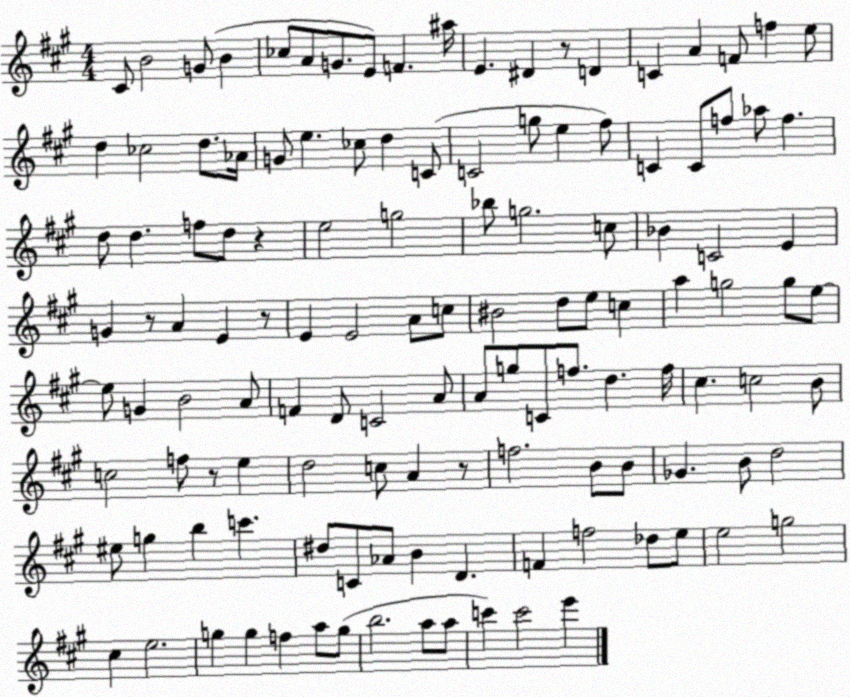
X:1
T:
M:4/4
L:1/8
K:A
C B4 (=G B2 | _c A =G3/2 E) =F3 ^a/2 | E3 ^D2 z =D2 | =C2 A2 =F =f2 e |
d2 _c4 d3/2 _A/2 | =G e3 _c d2 (=C | =C4 =g e2 f) | =C2 =C =f _a =f3 |
d d3 =f d z2 | e4 =g4 | _b =g6 =c | _B2 =C4 E2 |
=G2 z A2 E2 z | E2 E4 A =c | ^B4 d e =c2 | a2 =g4 =g e- |
e =G2 B4 A | =F2 D =C4 A | A =g =C =f3/2 d3 =f/2 | c3 =c4 B |
=c4 =f z e2 | d4 =c A2 z | =f6 B B | _G3 B d4 |
^e =g2 b2 =c'3 | ^d =C _A B2 =D3 | =F2 =f4 _d e | e4 =g4 |
c2 e6 | =g2 =g2 =f2 a (=g | b6 a a | =c'2) =c'4 e'2 |]